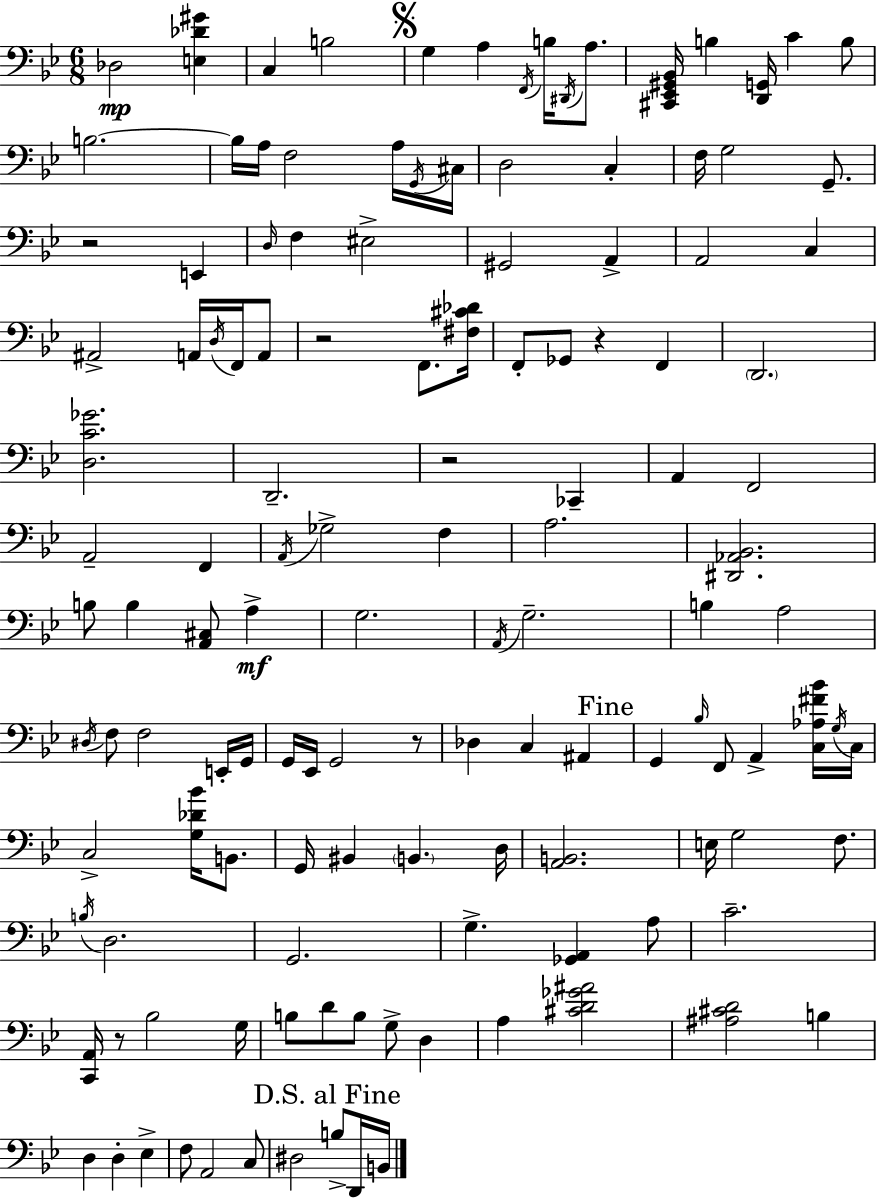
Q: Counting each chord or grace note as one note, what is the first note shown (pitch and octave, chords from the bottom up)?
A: Db3